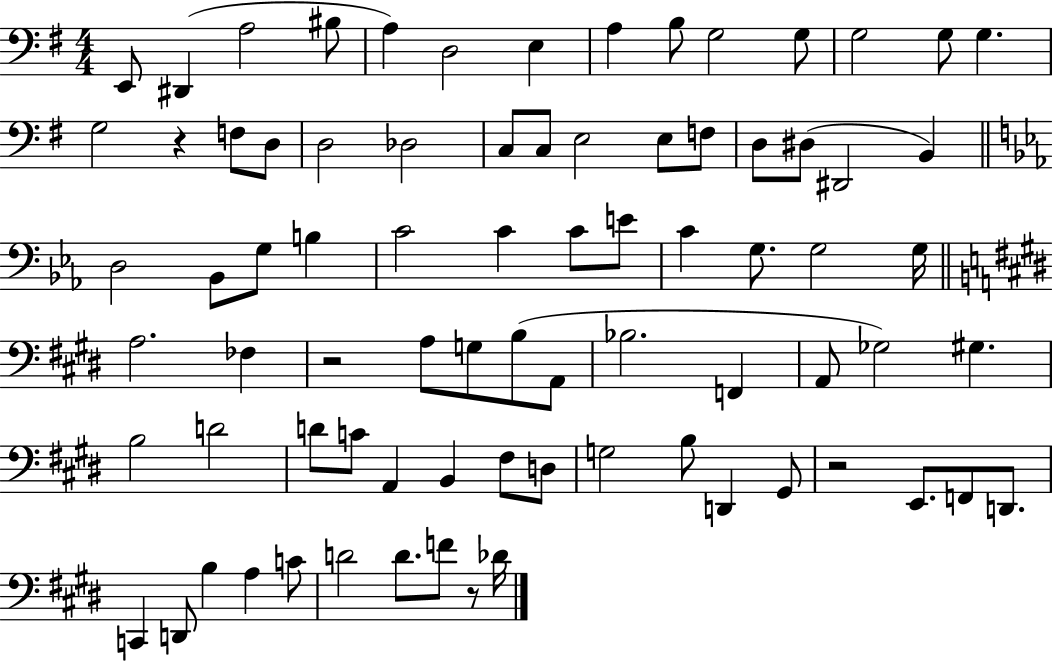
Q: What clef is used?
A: bass